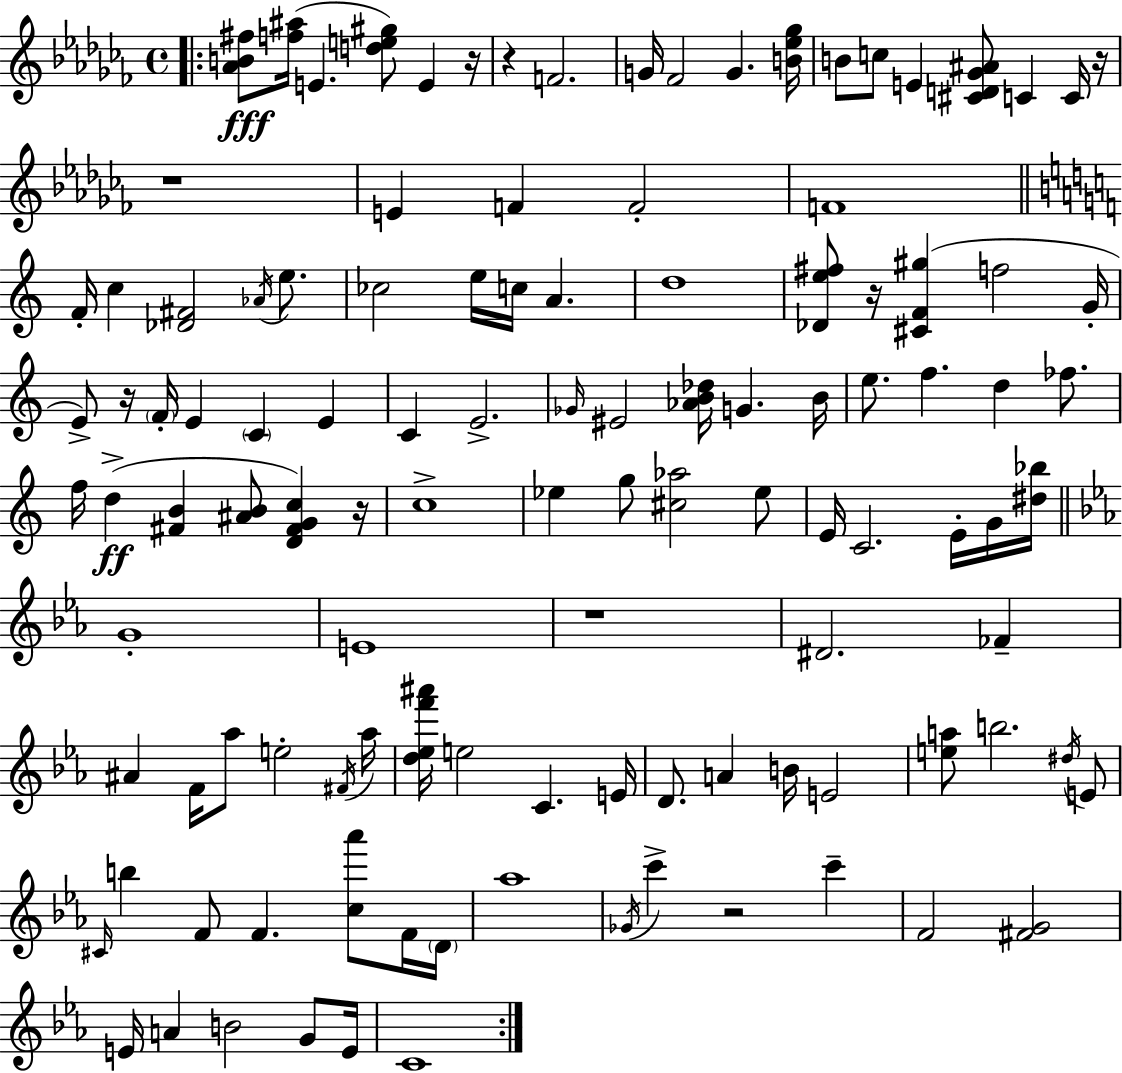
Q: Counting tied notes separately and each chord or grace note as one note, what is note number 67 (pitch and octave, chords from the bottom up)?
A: E4